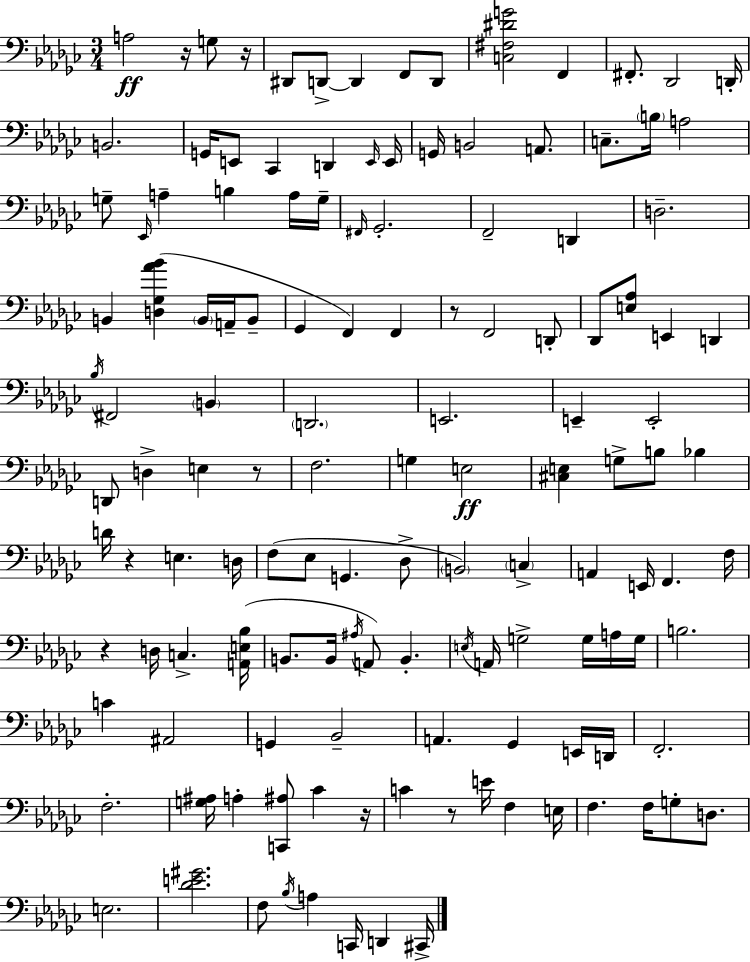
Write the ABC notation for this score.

X:1
T:
M:3/4
L:1/8
K:Ebm clef=bass
!ff!=A,4 z/2 =G, z/2 | ^D,, !accent!=D,,- =D,,2 F,, =D,, | [=C,^F,^D=G]4 =F,,2 | .^F,,3/2 D,,4 .=D,,/2 |
=B,,6 | =G,,/2 =E,, C,,2 =D,,2 {=E,,/2} =E,,/2 | =G,,/2 =B,,4 =A,,3/2 | !tenuto!=C,3/2 =B,/2 =A,4 |
!tenuto!=G, {E,,/2} !tenuto!=A,2 =B,2 =A,/2 !tenuto!=G,/2 | {^F,,/2} .G,,6 | !tenuto!F,,4 =D,,2 | !tenuto!=D,6 |
=B,,2 ([=D,G,A_B]2 =B,,/2 !tenuto!=A,,/2 !tenuto!=B,, | G,,2 F,,2) F,,2 | z F,,4 .=D,, | D,, [=E,A,] =E,,2 =D,,2 |
{/B,/2} ^F,,4 =B,,2 | =D,,6 | =E,,6 | !tenuto!=E,,2 .=E,,4 |
=D,, !accent!=D,2 =E,2 z | F,6 | =G,2 !ff!=E,4 | [^C,=E,]2 !accent!=G, =B, _B,2 |
=D/2 z2 =E,3 =D,/2 | (F, E, =G,,3 !accent!D, | =B,,4) !accent!=C,2 | =A,,2 =E,,/2 F,,3 F,/2 |
z2 =D,/2 !accent!=C,3 ([=A,,=E,B,]/2 | =B,,3/2 =B,,/2 {/^A,/2} =A,,) .=B,,3 | {/=E,/2} =A,,/2 !accent!=G,4 =G,/2 =A,/2 =G,/2 | =B,6 |
=C2 ^A,,4 | =G,,2 !tenuto!B,,4 | =A,,3 G,,2 =E,,/2 =D,,/2 | .F,,6 |
.F,6 | [=G,^A,]/2 .=A,2 [=C,,^A,] _C2 z/2 | =C2 z =E/2 F,2 =E,/2 | F,3 F,/2 .=G, =D,3/2 |
=E,6 | [D=E^G]6 | F, {/B,/2} =A,2 =C,,/2 =D,,2 !accent!^C,,/2 |]